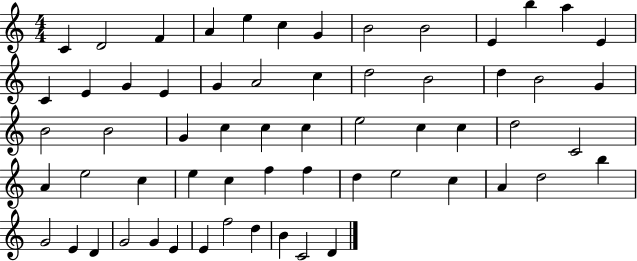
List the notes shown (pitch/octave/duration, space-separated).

C4/q D4/h F4/q A4/q E5/q C5/q G4/q B4/h B4/h E4/q B5/q A5/q E4/q C4/q E4/q G4/q E4/q G4/q A4/h C5/q D5/h B4/h D5/q B4/h G4/q B4/h B4/h G4/q C5/q C5/q C5/q E5/h C5/q C5/q D5/h C4/h A4/q E5/h C5/q E5/q C5/q F5/q F5/q D5/q E5/h C5/q A4/q D5/h B5/q G4/h E4/q D4/q G4/h G4/q E4/q E4/q F5/h D5/q B4/q C4/h D4/q